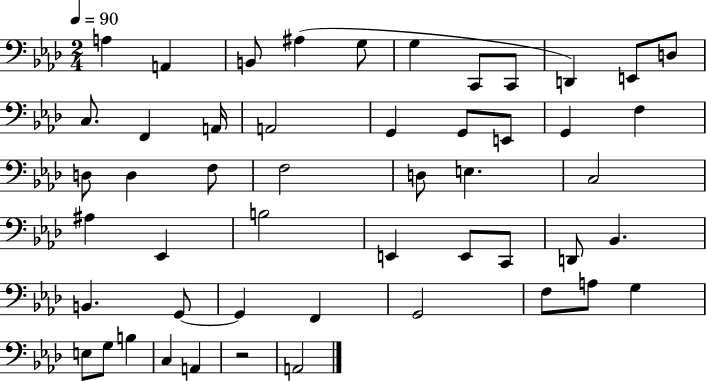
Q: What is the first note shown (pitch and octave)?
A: A3